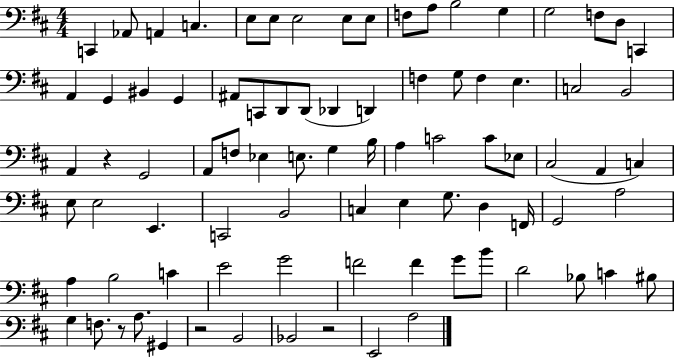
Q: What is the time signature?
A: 4/4